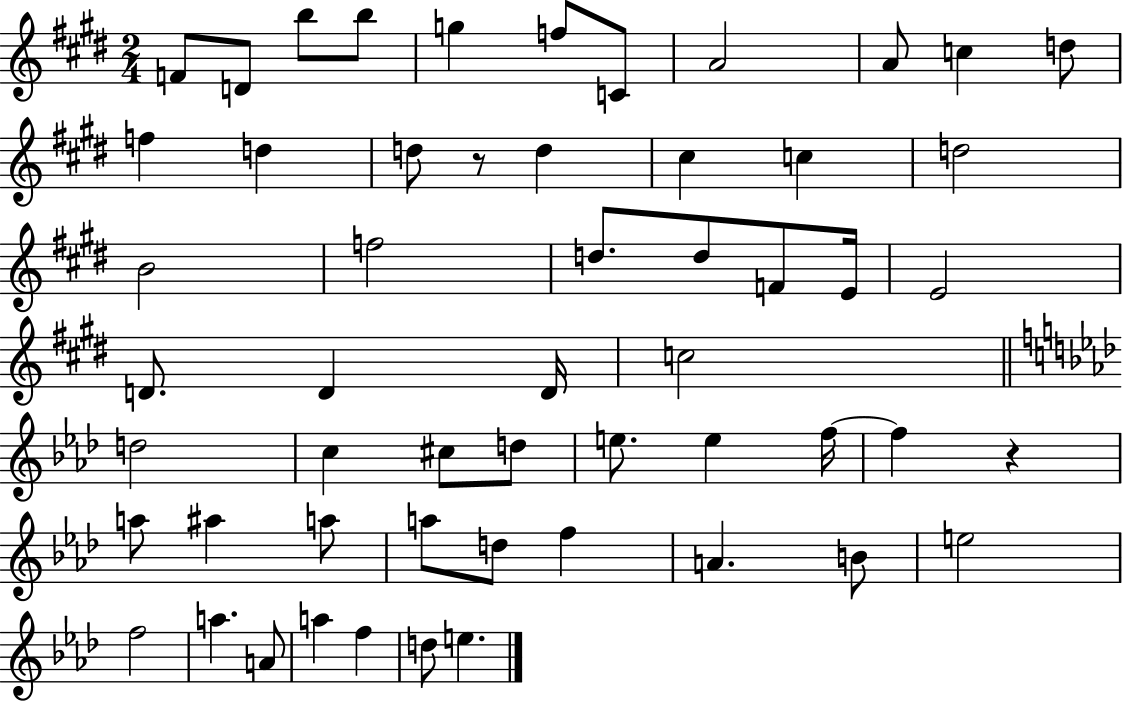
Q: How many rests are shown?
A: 2